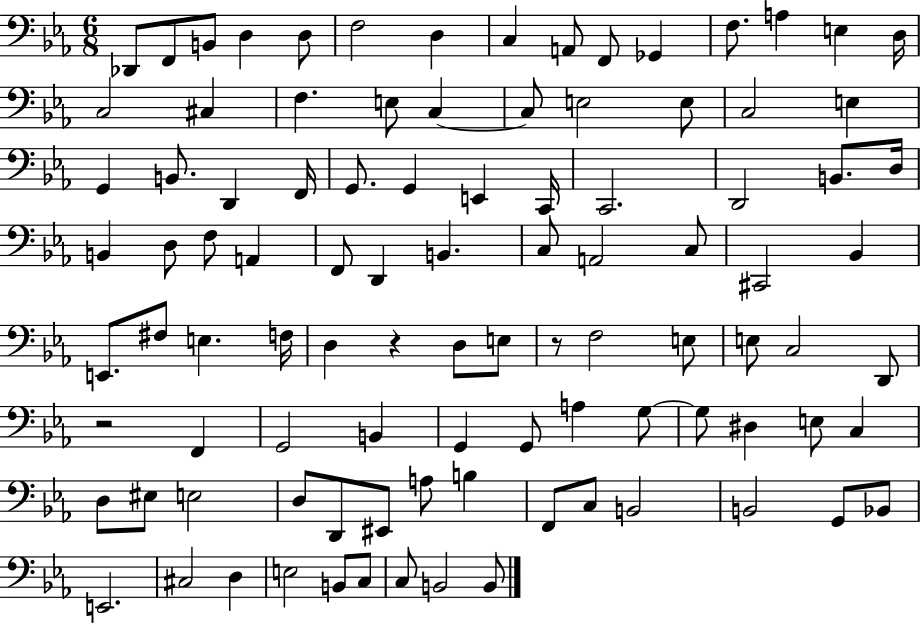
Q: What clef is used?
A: bass